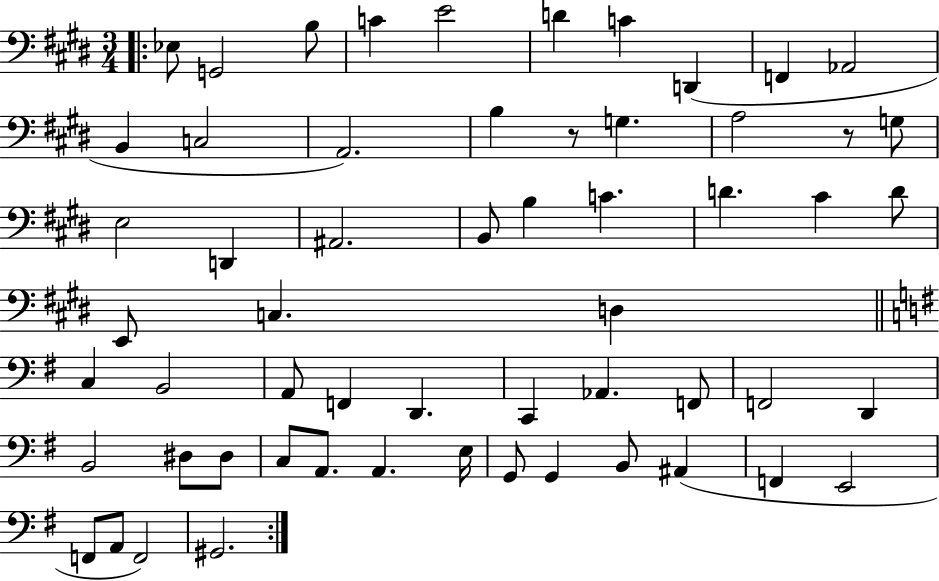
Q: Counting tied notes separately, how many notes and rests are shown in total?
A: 58